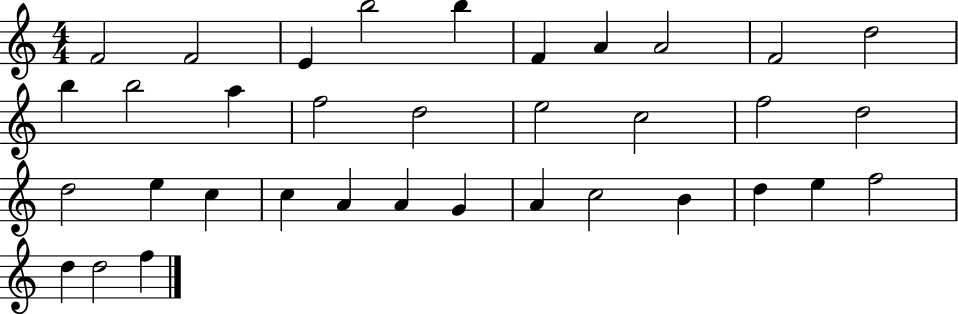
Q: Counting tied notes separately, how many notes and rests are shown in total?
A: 35